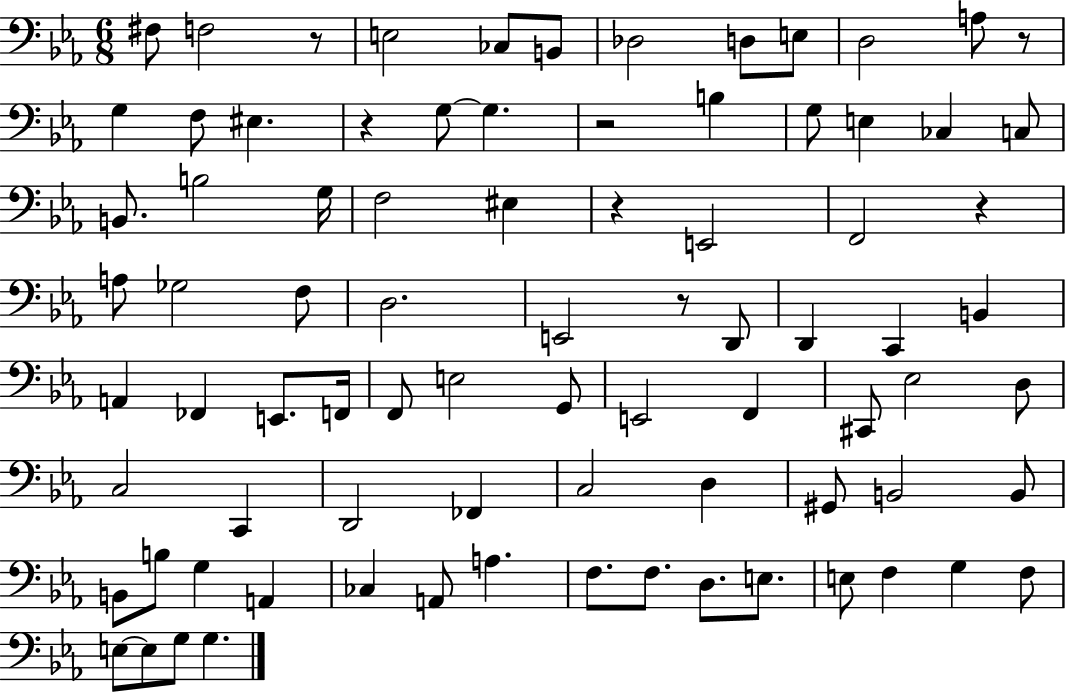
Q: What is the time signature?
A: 6/8